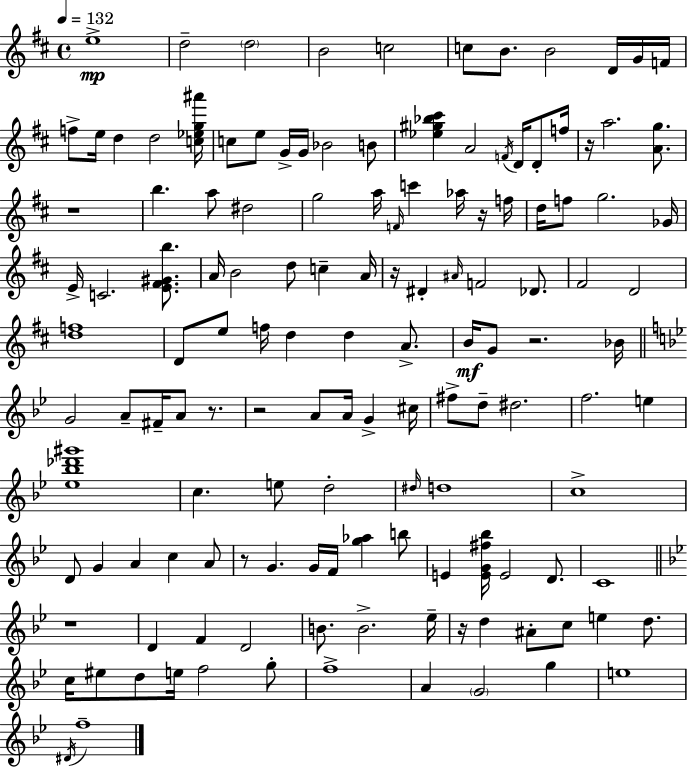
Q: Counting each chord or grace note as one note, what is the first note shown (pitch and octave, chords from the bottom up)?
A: E5